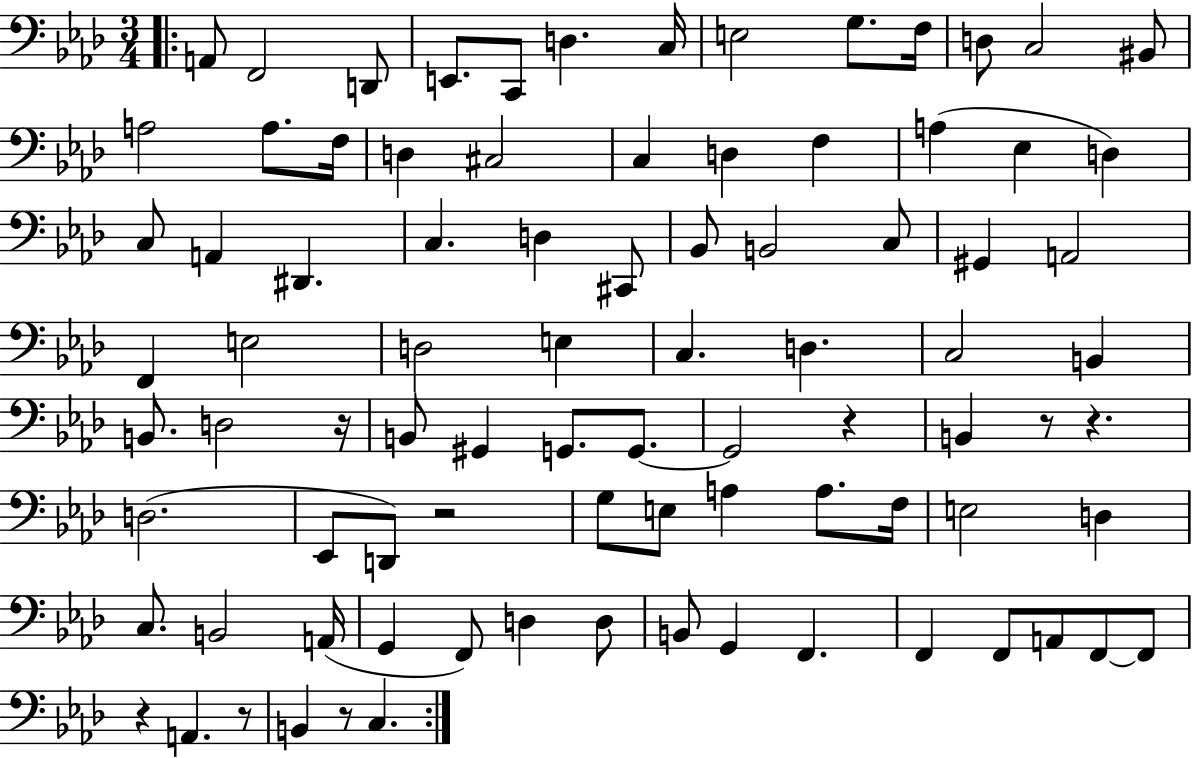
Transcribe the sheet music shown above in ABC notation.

X:1
T:
M:3/4
L:1/8
K:Ab clef=bass
|: =A,, F,,4 =D,, | =E,,3/2 C,, =D,3 C,/2 | =E,4 G,3/2 F,/2 | =D, C,4 ^B,, |
=A,4 =A,3/2 F,/2 | =D,2 ^C,4 | C,2 =D,2 F,2 | (=A,2 E,2 =D,2) |
C, =A,,2 ^D,,3 | C,3 =D,2 ^C,, | B,, =B,,4 C, | ^G,,2 =A,,4 |
F,,2 =E,4 | =D,4 =E,2 | C,3 =D,3 | C,4 =B,,2 |
=B,,3/2 =D,4 z/2 | =B,, ^G,,2 =G,,3/2 =G,,3/2- | G,,4 z2 | =B,,2 z z3 |
(=D,6 | E,, =D,,) z4 | G, =E, =A,2 =A,3/2 F,/2 | =E,4 =D,2 |
C,3/2 =B,,4 (=A,,/2 | G,,2 F,,) =D,2 =D, | =B,, G,,2 F,,3 | F,,2 F,, =A,, F,,- F,, |
z2 =A,,3 z | =B,,2 z C,3 :|